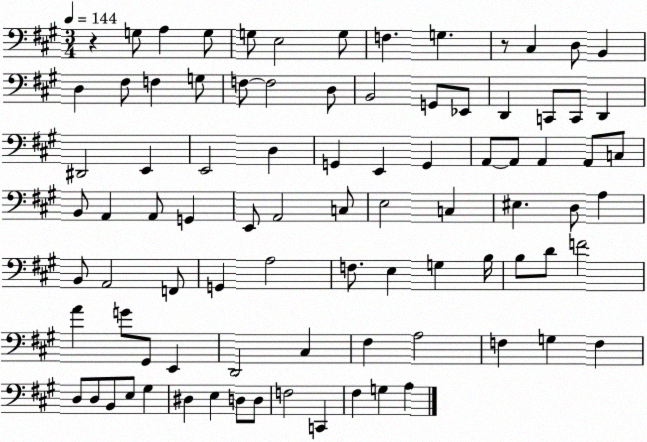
X:1
T:
M:3/4
L:1/8
Q:1/4=144
K:A clef=bass
z2 =G, A,2 =G, | =G, E,4 =G, | =F,3 =G,3 | z C,2 D, B,,2 |
D,2 F, =F,2 =G, | =F,- =F,4 D, | B,,4 =G,, _E,, | D,,2 =C,, =C,, D,,2 |
^D,,4 E,,2 | E,,4 D,2 | =G,,2 E,,2 =G,,2 | A,,- A,, A,,2 A,, =C, |
B,, A,,2 A,, =G,,2 | E,, A,,4 =C, | E,4 =C,2 | ^E,3 D, A,2 |
B,, A,,4 =F,, | =G,,2 A,4 | =F,3/2 E,2 =G,2 B,/2 | B, D =F4 |
A2 =G ^G,, E,,2 | D,,4 C,2 | F,2 A,4 | =F,2 =G,2 =F,2 |
D, D, B,, E, G,2 | ^D,2 E,2 =D, =D, | =F,4 =C,,2 | F,2 =G,2 A,2 |]